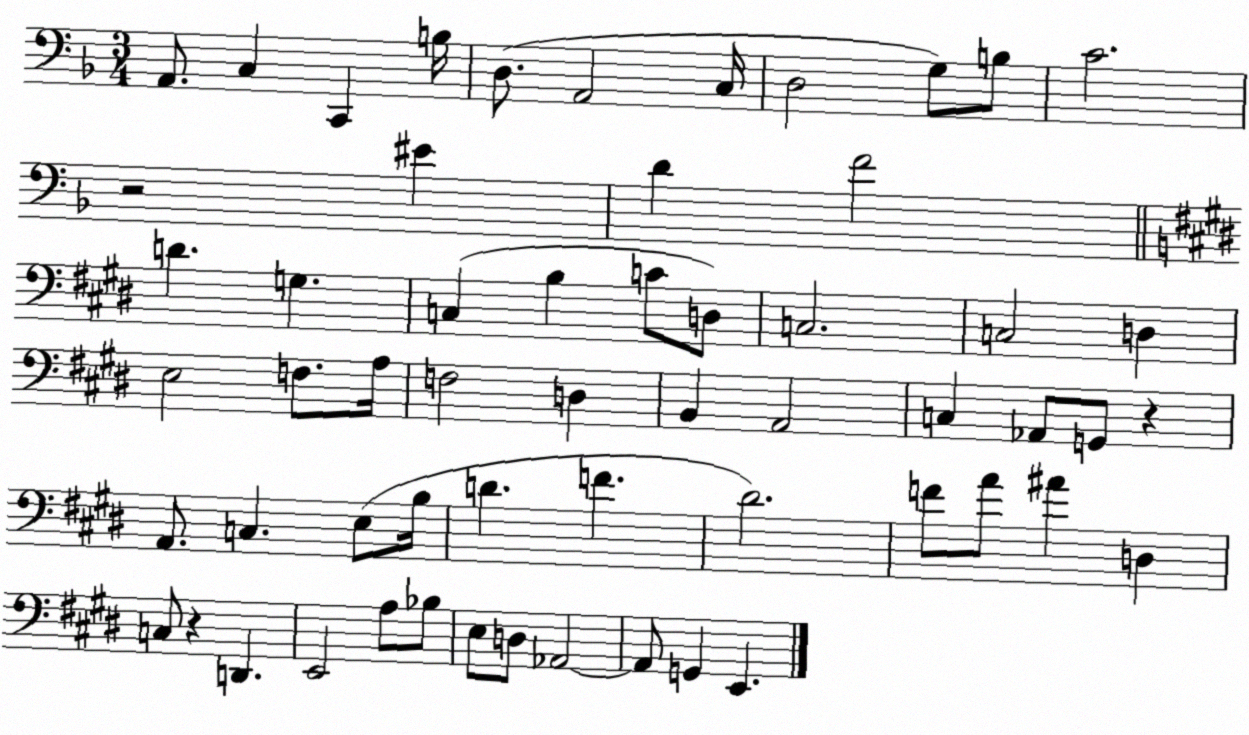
X:1
T:
M:3/4
L:1/8
K:F clef=bass
A,,3/2 C,2 C,,2 =B,/2 | (D,3/2 A,,4 C,/2 | D,4 G,) =B, | C6 |
z4 ^E2 | D2 F4 ||
K:E clef=bass
=D3 =G,3 | (=C,2 B,2 =C =D,) | =C,6 | =C,4 =D,2 |
E,4 =F,3/2 A,/2 | =F,4 =D,2 | B,,2 A,,4 | =C,2 _A,, =G,, z2 |
A,,3/2 =C,3 (E, B,/2 | =D3 =F3 | D6) | =F A ^A2 =D,2 |
=C, z2 =D,,3 | E,,4 A, _B, | E, =D, _A,,4- | _A,, =G,,2 E,,3 |]